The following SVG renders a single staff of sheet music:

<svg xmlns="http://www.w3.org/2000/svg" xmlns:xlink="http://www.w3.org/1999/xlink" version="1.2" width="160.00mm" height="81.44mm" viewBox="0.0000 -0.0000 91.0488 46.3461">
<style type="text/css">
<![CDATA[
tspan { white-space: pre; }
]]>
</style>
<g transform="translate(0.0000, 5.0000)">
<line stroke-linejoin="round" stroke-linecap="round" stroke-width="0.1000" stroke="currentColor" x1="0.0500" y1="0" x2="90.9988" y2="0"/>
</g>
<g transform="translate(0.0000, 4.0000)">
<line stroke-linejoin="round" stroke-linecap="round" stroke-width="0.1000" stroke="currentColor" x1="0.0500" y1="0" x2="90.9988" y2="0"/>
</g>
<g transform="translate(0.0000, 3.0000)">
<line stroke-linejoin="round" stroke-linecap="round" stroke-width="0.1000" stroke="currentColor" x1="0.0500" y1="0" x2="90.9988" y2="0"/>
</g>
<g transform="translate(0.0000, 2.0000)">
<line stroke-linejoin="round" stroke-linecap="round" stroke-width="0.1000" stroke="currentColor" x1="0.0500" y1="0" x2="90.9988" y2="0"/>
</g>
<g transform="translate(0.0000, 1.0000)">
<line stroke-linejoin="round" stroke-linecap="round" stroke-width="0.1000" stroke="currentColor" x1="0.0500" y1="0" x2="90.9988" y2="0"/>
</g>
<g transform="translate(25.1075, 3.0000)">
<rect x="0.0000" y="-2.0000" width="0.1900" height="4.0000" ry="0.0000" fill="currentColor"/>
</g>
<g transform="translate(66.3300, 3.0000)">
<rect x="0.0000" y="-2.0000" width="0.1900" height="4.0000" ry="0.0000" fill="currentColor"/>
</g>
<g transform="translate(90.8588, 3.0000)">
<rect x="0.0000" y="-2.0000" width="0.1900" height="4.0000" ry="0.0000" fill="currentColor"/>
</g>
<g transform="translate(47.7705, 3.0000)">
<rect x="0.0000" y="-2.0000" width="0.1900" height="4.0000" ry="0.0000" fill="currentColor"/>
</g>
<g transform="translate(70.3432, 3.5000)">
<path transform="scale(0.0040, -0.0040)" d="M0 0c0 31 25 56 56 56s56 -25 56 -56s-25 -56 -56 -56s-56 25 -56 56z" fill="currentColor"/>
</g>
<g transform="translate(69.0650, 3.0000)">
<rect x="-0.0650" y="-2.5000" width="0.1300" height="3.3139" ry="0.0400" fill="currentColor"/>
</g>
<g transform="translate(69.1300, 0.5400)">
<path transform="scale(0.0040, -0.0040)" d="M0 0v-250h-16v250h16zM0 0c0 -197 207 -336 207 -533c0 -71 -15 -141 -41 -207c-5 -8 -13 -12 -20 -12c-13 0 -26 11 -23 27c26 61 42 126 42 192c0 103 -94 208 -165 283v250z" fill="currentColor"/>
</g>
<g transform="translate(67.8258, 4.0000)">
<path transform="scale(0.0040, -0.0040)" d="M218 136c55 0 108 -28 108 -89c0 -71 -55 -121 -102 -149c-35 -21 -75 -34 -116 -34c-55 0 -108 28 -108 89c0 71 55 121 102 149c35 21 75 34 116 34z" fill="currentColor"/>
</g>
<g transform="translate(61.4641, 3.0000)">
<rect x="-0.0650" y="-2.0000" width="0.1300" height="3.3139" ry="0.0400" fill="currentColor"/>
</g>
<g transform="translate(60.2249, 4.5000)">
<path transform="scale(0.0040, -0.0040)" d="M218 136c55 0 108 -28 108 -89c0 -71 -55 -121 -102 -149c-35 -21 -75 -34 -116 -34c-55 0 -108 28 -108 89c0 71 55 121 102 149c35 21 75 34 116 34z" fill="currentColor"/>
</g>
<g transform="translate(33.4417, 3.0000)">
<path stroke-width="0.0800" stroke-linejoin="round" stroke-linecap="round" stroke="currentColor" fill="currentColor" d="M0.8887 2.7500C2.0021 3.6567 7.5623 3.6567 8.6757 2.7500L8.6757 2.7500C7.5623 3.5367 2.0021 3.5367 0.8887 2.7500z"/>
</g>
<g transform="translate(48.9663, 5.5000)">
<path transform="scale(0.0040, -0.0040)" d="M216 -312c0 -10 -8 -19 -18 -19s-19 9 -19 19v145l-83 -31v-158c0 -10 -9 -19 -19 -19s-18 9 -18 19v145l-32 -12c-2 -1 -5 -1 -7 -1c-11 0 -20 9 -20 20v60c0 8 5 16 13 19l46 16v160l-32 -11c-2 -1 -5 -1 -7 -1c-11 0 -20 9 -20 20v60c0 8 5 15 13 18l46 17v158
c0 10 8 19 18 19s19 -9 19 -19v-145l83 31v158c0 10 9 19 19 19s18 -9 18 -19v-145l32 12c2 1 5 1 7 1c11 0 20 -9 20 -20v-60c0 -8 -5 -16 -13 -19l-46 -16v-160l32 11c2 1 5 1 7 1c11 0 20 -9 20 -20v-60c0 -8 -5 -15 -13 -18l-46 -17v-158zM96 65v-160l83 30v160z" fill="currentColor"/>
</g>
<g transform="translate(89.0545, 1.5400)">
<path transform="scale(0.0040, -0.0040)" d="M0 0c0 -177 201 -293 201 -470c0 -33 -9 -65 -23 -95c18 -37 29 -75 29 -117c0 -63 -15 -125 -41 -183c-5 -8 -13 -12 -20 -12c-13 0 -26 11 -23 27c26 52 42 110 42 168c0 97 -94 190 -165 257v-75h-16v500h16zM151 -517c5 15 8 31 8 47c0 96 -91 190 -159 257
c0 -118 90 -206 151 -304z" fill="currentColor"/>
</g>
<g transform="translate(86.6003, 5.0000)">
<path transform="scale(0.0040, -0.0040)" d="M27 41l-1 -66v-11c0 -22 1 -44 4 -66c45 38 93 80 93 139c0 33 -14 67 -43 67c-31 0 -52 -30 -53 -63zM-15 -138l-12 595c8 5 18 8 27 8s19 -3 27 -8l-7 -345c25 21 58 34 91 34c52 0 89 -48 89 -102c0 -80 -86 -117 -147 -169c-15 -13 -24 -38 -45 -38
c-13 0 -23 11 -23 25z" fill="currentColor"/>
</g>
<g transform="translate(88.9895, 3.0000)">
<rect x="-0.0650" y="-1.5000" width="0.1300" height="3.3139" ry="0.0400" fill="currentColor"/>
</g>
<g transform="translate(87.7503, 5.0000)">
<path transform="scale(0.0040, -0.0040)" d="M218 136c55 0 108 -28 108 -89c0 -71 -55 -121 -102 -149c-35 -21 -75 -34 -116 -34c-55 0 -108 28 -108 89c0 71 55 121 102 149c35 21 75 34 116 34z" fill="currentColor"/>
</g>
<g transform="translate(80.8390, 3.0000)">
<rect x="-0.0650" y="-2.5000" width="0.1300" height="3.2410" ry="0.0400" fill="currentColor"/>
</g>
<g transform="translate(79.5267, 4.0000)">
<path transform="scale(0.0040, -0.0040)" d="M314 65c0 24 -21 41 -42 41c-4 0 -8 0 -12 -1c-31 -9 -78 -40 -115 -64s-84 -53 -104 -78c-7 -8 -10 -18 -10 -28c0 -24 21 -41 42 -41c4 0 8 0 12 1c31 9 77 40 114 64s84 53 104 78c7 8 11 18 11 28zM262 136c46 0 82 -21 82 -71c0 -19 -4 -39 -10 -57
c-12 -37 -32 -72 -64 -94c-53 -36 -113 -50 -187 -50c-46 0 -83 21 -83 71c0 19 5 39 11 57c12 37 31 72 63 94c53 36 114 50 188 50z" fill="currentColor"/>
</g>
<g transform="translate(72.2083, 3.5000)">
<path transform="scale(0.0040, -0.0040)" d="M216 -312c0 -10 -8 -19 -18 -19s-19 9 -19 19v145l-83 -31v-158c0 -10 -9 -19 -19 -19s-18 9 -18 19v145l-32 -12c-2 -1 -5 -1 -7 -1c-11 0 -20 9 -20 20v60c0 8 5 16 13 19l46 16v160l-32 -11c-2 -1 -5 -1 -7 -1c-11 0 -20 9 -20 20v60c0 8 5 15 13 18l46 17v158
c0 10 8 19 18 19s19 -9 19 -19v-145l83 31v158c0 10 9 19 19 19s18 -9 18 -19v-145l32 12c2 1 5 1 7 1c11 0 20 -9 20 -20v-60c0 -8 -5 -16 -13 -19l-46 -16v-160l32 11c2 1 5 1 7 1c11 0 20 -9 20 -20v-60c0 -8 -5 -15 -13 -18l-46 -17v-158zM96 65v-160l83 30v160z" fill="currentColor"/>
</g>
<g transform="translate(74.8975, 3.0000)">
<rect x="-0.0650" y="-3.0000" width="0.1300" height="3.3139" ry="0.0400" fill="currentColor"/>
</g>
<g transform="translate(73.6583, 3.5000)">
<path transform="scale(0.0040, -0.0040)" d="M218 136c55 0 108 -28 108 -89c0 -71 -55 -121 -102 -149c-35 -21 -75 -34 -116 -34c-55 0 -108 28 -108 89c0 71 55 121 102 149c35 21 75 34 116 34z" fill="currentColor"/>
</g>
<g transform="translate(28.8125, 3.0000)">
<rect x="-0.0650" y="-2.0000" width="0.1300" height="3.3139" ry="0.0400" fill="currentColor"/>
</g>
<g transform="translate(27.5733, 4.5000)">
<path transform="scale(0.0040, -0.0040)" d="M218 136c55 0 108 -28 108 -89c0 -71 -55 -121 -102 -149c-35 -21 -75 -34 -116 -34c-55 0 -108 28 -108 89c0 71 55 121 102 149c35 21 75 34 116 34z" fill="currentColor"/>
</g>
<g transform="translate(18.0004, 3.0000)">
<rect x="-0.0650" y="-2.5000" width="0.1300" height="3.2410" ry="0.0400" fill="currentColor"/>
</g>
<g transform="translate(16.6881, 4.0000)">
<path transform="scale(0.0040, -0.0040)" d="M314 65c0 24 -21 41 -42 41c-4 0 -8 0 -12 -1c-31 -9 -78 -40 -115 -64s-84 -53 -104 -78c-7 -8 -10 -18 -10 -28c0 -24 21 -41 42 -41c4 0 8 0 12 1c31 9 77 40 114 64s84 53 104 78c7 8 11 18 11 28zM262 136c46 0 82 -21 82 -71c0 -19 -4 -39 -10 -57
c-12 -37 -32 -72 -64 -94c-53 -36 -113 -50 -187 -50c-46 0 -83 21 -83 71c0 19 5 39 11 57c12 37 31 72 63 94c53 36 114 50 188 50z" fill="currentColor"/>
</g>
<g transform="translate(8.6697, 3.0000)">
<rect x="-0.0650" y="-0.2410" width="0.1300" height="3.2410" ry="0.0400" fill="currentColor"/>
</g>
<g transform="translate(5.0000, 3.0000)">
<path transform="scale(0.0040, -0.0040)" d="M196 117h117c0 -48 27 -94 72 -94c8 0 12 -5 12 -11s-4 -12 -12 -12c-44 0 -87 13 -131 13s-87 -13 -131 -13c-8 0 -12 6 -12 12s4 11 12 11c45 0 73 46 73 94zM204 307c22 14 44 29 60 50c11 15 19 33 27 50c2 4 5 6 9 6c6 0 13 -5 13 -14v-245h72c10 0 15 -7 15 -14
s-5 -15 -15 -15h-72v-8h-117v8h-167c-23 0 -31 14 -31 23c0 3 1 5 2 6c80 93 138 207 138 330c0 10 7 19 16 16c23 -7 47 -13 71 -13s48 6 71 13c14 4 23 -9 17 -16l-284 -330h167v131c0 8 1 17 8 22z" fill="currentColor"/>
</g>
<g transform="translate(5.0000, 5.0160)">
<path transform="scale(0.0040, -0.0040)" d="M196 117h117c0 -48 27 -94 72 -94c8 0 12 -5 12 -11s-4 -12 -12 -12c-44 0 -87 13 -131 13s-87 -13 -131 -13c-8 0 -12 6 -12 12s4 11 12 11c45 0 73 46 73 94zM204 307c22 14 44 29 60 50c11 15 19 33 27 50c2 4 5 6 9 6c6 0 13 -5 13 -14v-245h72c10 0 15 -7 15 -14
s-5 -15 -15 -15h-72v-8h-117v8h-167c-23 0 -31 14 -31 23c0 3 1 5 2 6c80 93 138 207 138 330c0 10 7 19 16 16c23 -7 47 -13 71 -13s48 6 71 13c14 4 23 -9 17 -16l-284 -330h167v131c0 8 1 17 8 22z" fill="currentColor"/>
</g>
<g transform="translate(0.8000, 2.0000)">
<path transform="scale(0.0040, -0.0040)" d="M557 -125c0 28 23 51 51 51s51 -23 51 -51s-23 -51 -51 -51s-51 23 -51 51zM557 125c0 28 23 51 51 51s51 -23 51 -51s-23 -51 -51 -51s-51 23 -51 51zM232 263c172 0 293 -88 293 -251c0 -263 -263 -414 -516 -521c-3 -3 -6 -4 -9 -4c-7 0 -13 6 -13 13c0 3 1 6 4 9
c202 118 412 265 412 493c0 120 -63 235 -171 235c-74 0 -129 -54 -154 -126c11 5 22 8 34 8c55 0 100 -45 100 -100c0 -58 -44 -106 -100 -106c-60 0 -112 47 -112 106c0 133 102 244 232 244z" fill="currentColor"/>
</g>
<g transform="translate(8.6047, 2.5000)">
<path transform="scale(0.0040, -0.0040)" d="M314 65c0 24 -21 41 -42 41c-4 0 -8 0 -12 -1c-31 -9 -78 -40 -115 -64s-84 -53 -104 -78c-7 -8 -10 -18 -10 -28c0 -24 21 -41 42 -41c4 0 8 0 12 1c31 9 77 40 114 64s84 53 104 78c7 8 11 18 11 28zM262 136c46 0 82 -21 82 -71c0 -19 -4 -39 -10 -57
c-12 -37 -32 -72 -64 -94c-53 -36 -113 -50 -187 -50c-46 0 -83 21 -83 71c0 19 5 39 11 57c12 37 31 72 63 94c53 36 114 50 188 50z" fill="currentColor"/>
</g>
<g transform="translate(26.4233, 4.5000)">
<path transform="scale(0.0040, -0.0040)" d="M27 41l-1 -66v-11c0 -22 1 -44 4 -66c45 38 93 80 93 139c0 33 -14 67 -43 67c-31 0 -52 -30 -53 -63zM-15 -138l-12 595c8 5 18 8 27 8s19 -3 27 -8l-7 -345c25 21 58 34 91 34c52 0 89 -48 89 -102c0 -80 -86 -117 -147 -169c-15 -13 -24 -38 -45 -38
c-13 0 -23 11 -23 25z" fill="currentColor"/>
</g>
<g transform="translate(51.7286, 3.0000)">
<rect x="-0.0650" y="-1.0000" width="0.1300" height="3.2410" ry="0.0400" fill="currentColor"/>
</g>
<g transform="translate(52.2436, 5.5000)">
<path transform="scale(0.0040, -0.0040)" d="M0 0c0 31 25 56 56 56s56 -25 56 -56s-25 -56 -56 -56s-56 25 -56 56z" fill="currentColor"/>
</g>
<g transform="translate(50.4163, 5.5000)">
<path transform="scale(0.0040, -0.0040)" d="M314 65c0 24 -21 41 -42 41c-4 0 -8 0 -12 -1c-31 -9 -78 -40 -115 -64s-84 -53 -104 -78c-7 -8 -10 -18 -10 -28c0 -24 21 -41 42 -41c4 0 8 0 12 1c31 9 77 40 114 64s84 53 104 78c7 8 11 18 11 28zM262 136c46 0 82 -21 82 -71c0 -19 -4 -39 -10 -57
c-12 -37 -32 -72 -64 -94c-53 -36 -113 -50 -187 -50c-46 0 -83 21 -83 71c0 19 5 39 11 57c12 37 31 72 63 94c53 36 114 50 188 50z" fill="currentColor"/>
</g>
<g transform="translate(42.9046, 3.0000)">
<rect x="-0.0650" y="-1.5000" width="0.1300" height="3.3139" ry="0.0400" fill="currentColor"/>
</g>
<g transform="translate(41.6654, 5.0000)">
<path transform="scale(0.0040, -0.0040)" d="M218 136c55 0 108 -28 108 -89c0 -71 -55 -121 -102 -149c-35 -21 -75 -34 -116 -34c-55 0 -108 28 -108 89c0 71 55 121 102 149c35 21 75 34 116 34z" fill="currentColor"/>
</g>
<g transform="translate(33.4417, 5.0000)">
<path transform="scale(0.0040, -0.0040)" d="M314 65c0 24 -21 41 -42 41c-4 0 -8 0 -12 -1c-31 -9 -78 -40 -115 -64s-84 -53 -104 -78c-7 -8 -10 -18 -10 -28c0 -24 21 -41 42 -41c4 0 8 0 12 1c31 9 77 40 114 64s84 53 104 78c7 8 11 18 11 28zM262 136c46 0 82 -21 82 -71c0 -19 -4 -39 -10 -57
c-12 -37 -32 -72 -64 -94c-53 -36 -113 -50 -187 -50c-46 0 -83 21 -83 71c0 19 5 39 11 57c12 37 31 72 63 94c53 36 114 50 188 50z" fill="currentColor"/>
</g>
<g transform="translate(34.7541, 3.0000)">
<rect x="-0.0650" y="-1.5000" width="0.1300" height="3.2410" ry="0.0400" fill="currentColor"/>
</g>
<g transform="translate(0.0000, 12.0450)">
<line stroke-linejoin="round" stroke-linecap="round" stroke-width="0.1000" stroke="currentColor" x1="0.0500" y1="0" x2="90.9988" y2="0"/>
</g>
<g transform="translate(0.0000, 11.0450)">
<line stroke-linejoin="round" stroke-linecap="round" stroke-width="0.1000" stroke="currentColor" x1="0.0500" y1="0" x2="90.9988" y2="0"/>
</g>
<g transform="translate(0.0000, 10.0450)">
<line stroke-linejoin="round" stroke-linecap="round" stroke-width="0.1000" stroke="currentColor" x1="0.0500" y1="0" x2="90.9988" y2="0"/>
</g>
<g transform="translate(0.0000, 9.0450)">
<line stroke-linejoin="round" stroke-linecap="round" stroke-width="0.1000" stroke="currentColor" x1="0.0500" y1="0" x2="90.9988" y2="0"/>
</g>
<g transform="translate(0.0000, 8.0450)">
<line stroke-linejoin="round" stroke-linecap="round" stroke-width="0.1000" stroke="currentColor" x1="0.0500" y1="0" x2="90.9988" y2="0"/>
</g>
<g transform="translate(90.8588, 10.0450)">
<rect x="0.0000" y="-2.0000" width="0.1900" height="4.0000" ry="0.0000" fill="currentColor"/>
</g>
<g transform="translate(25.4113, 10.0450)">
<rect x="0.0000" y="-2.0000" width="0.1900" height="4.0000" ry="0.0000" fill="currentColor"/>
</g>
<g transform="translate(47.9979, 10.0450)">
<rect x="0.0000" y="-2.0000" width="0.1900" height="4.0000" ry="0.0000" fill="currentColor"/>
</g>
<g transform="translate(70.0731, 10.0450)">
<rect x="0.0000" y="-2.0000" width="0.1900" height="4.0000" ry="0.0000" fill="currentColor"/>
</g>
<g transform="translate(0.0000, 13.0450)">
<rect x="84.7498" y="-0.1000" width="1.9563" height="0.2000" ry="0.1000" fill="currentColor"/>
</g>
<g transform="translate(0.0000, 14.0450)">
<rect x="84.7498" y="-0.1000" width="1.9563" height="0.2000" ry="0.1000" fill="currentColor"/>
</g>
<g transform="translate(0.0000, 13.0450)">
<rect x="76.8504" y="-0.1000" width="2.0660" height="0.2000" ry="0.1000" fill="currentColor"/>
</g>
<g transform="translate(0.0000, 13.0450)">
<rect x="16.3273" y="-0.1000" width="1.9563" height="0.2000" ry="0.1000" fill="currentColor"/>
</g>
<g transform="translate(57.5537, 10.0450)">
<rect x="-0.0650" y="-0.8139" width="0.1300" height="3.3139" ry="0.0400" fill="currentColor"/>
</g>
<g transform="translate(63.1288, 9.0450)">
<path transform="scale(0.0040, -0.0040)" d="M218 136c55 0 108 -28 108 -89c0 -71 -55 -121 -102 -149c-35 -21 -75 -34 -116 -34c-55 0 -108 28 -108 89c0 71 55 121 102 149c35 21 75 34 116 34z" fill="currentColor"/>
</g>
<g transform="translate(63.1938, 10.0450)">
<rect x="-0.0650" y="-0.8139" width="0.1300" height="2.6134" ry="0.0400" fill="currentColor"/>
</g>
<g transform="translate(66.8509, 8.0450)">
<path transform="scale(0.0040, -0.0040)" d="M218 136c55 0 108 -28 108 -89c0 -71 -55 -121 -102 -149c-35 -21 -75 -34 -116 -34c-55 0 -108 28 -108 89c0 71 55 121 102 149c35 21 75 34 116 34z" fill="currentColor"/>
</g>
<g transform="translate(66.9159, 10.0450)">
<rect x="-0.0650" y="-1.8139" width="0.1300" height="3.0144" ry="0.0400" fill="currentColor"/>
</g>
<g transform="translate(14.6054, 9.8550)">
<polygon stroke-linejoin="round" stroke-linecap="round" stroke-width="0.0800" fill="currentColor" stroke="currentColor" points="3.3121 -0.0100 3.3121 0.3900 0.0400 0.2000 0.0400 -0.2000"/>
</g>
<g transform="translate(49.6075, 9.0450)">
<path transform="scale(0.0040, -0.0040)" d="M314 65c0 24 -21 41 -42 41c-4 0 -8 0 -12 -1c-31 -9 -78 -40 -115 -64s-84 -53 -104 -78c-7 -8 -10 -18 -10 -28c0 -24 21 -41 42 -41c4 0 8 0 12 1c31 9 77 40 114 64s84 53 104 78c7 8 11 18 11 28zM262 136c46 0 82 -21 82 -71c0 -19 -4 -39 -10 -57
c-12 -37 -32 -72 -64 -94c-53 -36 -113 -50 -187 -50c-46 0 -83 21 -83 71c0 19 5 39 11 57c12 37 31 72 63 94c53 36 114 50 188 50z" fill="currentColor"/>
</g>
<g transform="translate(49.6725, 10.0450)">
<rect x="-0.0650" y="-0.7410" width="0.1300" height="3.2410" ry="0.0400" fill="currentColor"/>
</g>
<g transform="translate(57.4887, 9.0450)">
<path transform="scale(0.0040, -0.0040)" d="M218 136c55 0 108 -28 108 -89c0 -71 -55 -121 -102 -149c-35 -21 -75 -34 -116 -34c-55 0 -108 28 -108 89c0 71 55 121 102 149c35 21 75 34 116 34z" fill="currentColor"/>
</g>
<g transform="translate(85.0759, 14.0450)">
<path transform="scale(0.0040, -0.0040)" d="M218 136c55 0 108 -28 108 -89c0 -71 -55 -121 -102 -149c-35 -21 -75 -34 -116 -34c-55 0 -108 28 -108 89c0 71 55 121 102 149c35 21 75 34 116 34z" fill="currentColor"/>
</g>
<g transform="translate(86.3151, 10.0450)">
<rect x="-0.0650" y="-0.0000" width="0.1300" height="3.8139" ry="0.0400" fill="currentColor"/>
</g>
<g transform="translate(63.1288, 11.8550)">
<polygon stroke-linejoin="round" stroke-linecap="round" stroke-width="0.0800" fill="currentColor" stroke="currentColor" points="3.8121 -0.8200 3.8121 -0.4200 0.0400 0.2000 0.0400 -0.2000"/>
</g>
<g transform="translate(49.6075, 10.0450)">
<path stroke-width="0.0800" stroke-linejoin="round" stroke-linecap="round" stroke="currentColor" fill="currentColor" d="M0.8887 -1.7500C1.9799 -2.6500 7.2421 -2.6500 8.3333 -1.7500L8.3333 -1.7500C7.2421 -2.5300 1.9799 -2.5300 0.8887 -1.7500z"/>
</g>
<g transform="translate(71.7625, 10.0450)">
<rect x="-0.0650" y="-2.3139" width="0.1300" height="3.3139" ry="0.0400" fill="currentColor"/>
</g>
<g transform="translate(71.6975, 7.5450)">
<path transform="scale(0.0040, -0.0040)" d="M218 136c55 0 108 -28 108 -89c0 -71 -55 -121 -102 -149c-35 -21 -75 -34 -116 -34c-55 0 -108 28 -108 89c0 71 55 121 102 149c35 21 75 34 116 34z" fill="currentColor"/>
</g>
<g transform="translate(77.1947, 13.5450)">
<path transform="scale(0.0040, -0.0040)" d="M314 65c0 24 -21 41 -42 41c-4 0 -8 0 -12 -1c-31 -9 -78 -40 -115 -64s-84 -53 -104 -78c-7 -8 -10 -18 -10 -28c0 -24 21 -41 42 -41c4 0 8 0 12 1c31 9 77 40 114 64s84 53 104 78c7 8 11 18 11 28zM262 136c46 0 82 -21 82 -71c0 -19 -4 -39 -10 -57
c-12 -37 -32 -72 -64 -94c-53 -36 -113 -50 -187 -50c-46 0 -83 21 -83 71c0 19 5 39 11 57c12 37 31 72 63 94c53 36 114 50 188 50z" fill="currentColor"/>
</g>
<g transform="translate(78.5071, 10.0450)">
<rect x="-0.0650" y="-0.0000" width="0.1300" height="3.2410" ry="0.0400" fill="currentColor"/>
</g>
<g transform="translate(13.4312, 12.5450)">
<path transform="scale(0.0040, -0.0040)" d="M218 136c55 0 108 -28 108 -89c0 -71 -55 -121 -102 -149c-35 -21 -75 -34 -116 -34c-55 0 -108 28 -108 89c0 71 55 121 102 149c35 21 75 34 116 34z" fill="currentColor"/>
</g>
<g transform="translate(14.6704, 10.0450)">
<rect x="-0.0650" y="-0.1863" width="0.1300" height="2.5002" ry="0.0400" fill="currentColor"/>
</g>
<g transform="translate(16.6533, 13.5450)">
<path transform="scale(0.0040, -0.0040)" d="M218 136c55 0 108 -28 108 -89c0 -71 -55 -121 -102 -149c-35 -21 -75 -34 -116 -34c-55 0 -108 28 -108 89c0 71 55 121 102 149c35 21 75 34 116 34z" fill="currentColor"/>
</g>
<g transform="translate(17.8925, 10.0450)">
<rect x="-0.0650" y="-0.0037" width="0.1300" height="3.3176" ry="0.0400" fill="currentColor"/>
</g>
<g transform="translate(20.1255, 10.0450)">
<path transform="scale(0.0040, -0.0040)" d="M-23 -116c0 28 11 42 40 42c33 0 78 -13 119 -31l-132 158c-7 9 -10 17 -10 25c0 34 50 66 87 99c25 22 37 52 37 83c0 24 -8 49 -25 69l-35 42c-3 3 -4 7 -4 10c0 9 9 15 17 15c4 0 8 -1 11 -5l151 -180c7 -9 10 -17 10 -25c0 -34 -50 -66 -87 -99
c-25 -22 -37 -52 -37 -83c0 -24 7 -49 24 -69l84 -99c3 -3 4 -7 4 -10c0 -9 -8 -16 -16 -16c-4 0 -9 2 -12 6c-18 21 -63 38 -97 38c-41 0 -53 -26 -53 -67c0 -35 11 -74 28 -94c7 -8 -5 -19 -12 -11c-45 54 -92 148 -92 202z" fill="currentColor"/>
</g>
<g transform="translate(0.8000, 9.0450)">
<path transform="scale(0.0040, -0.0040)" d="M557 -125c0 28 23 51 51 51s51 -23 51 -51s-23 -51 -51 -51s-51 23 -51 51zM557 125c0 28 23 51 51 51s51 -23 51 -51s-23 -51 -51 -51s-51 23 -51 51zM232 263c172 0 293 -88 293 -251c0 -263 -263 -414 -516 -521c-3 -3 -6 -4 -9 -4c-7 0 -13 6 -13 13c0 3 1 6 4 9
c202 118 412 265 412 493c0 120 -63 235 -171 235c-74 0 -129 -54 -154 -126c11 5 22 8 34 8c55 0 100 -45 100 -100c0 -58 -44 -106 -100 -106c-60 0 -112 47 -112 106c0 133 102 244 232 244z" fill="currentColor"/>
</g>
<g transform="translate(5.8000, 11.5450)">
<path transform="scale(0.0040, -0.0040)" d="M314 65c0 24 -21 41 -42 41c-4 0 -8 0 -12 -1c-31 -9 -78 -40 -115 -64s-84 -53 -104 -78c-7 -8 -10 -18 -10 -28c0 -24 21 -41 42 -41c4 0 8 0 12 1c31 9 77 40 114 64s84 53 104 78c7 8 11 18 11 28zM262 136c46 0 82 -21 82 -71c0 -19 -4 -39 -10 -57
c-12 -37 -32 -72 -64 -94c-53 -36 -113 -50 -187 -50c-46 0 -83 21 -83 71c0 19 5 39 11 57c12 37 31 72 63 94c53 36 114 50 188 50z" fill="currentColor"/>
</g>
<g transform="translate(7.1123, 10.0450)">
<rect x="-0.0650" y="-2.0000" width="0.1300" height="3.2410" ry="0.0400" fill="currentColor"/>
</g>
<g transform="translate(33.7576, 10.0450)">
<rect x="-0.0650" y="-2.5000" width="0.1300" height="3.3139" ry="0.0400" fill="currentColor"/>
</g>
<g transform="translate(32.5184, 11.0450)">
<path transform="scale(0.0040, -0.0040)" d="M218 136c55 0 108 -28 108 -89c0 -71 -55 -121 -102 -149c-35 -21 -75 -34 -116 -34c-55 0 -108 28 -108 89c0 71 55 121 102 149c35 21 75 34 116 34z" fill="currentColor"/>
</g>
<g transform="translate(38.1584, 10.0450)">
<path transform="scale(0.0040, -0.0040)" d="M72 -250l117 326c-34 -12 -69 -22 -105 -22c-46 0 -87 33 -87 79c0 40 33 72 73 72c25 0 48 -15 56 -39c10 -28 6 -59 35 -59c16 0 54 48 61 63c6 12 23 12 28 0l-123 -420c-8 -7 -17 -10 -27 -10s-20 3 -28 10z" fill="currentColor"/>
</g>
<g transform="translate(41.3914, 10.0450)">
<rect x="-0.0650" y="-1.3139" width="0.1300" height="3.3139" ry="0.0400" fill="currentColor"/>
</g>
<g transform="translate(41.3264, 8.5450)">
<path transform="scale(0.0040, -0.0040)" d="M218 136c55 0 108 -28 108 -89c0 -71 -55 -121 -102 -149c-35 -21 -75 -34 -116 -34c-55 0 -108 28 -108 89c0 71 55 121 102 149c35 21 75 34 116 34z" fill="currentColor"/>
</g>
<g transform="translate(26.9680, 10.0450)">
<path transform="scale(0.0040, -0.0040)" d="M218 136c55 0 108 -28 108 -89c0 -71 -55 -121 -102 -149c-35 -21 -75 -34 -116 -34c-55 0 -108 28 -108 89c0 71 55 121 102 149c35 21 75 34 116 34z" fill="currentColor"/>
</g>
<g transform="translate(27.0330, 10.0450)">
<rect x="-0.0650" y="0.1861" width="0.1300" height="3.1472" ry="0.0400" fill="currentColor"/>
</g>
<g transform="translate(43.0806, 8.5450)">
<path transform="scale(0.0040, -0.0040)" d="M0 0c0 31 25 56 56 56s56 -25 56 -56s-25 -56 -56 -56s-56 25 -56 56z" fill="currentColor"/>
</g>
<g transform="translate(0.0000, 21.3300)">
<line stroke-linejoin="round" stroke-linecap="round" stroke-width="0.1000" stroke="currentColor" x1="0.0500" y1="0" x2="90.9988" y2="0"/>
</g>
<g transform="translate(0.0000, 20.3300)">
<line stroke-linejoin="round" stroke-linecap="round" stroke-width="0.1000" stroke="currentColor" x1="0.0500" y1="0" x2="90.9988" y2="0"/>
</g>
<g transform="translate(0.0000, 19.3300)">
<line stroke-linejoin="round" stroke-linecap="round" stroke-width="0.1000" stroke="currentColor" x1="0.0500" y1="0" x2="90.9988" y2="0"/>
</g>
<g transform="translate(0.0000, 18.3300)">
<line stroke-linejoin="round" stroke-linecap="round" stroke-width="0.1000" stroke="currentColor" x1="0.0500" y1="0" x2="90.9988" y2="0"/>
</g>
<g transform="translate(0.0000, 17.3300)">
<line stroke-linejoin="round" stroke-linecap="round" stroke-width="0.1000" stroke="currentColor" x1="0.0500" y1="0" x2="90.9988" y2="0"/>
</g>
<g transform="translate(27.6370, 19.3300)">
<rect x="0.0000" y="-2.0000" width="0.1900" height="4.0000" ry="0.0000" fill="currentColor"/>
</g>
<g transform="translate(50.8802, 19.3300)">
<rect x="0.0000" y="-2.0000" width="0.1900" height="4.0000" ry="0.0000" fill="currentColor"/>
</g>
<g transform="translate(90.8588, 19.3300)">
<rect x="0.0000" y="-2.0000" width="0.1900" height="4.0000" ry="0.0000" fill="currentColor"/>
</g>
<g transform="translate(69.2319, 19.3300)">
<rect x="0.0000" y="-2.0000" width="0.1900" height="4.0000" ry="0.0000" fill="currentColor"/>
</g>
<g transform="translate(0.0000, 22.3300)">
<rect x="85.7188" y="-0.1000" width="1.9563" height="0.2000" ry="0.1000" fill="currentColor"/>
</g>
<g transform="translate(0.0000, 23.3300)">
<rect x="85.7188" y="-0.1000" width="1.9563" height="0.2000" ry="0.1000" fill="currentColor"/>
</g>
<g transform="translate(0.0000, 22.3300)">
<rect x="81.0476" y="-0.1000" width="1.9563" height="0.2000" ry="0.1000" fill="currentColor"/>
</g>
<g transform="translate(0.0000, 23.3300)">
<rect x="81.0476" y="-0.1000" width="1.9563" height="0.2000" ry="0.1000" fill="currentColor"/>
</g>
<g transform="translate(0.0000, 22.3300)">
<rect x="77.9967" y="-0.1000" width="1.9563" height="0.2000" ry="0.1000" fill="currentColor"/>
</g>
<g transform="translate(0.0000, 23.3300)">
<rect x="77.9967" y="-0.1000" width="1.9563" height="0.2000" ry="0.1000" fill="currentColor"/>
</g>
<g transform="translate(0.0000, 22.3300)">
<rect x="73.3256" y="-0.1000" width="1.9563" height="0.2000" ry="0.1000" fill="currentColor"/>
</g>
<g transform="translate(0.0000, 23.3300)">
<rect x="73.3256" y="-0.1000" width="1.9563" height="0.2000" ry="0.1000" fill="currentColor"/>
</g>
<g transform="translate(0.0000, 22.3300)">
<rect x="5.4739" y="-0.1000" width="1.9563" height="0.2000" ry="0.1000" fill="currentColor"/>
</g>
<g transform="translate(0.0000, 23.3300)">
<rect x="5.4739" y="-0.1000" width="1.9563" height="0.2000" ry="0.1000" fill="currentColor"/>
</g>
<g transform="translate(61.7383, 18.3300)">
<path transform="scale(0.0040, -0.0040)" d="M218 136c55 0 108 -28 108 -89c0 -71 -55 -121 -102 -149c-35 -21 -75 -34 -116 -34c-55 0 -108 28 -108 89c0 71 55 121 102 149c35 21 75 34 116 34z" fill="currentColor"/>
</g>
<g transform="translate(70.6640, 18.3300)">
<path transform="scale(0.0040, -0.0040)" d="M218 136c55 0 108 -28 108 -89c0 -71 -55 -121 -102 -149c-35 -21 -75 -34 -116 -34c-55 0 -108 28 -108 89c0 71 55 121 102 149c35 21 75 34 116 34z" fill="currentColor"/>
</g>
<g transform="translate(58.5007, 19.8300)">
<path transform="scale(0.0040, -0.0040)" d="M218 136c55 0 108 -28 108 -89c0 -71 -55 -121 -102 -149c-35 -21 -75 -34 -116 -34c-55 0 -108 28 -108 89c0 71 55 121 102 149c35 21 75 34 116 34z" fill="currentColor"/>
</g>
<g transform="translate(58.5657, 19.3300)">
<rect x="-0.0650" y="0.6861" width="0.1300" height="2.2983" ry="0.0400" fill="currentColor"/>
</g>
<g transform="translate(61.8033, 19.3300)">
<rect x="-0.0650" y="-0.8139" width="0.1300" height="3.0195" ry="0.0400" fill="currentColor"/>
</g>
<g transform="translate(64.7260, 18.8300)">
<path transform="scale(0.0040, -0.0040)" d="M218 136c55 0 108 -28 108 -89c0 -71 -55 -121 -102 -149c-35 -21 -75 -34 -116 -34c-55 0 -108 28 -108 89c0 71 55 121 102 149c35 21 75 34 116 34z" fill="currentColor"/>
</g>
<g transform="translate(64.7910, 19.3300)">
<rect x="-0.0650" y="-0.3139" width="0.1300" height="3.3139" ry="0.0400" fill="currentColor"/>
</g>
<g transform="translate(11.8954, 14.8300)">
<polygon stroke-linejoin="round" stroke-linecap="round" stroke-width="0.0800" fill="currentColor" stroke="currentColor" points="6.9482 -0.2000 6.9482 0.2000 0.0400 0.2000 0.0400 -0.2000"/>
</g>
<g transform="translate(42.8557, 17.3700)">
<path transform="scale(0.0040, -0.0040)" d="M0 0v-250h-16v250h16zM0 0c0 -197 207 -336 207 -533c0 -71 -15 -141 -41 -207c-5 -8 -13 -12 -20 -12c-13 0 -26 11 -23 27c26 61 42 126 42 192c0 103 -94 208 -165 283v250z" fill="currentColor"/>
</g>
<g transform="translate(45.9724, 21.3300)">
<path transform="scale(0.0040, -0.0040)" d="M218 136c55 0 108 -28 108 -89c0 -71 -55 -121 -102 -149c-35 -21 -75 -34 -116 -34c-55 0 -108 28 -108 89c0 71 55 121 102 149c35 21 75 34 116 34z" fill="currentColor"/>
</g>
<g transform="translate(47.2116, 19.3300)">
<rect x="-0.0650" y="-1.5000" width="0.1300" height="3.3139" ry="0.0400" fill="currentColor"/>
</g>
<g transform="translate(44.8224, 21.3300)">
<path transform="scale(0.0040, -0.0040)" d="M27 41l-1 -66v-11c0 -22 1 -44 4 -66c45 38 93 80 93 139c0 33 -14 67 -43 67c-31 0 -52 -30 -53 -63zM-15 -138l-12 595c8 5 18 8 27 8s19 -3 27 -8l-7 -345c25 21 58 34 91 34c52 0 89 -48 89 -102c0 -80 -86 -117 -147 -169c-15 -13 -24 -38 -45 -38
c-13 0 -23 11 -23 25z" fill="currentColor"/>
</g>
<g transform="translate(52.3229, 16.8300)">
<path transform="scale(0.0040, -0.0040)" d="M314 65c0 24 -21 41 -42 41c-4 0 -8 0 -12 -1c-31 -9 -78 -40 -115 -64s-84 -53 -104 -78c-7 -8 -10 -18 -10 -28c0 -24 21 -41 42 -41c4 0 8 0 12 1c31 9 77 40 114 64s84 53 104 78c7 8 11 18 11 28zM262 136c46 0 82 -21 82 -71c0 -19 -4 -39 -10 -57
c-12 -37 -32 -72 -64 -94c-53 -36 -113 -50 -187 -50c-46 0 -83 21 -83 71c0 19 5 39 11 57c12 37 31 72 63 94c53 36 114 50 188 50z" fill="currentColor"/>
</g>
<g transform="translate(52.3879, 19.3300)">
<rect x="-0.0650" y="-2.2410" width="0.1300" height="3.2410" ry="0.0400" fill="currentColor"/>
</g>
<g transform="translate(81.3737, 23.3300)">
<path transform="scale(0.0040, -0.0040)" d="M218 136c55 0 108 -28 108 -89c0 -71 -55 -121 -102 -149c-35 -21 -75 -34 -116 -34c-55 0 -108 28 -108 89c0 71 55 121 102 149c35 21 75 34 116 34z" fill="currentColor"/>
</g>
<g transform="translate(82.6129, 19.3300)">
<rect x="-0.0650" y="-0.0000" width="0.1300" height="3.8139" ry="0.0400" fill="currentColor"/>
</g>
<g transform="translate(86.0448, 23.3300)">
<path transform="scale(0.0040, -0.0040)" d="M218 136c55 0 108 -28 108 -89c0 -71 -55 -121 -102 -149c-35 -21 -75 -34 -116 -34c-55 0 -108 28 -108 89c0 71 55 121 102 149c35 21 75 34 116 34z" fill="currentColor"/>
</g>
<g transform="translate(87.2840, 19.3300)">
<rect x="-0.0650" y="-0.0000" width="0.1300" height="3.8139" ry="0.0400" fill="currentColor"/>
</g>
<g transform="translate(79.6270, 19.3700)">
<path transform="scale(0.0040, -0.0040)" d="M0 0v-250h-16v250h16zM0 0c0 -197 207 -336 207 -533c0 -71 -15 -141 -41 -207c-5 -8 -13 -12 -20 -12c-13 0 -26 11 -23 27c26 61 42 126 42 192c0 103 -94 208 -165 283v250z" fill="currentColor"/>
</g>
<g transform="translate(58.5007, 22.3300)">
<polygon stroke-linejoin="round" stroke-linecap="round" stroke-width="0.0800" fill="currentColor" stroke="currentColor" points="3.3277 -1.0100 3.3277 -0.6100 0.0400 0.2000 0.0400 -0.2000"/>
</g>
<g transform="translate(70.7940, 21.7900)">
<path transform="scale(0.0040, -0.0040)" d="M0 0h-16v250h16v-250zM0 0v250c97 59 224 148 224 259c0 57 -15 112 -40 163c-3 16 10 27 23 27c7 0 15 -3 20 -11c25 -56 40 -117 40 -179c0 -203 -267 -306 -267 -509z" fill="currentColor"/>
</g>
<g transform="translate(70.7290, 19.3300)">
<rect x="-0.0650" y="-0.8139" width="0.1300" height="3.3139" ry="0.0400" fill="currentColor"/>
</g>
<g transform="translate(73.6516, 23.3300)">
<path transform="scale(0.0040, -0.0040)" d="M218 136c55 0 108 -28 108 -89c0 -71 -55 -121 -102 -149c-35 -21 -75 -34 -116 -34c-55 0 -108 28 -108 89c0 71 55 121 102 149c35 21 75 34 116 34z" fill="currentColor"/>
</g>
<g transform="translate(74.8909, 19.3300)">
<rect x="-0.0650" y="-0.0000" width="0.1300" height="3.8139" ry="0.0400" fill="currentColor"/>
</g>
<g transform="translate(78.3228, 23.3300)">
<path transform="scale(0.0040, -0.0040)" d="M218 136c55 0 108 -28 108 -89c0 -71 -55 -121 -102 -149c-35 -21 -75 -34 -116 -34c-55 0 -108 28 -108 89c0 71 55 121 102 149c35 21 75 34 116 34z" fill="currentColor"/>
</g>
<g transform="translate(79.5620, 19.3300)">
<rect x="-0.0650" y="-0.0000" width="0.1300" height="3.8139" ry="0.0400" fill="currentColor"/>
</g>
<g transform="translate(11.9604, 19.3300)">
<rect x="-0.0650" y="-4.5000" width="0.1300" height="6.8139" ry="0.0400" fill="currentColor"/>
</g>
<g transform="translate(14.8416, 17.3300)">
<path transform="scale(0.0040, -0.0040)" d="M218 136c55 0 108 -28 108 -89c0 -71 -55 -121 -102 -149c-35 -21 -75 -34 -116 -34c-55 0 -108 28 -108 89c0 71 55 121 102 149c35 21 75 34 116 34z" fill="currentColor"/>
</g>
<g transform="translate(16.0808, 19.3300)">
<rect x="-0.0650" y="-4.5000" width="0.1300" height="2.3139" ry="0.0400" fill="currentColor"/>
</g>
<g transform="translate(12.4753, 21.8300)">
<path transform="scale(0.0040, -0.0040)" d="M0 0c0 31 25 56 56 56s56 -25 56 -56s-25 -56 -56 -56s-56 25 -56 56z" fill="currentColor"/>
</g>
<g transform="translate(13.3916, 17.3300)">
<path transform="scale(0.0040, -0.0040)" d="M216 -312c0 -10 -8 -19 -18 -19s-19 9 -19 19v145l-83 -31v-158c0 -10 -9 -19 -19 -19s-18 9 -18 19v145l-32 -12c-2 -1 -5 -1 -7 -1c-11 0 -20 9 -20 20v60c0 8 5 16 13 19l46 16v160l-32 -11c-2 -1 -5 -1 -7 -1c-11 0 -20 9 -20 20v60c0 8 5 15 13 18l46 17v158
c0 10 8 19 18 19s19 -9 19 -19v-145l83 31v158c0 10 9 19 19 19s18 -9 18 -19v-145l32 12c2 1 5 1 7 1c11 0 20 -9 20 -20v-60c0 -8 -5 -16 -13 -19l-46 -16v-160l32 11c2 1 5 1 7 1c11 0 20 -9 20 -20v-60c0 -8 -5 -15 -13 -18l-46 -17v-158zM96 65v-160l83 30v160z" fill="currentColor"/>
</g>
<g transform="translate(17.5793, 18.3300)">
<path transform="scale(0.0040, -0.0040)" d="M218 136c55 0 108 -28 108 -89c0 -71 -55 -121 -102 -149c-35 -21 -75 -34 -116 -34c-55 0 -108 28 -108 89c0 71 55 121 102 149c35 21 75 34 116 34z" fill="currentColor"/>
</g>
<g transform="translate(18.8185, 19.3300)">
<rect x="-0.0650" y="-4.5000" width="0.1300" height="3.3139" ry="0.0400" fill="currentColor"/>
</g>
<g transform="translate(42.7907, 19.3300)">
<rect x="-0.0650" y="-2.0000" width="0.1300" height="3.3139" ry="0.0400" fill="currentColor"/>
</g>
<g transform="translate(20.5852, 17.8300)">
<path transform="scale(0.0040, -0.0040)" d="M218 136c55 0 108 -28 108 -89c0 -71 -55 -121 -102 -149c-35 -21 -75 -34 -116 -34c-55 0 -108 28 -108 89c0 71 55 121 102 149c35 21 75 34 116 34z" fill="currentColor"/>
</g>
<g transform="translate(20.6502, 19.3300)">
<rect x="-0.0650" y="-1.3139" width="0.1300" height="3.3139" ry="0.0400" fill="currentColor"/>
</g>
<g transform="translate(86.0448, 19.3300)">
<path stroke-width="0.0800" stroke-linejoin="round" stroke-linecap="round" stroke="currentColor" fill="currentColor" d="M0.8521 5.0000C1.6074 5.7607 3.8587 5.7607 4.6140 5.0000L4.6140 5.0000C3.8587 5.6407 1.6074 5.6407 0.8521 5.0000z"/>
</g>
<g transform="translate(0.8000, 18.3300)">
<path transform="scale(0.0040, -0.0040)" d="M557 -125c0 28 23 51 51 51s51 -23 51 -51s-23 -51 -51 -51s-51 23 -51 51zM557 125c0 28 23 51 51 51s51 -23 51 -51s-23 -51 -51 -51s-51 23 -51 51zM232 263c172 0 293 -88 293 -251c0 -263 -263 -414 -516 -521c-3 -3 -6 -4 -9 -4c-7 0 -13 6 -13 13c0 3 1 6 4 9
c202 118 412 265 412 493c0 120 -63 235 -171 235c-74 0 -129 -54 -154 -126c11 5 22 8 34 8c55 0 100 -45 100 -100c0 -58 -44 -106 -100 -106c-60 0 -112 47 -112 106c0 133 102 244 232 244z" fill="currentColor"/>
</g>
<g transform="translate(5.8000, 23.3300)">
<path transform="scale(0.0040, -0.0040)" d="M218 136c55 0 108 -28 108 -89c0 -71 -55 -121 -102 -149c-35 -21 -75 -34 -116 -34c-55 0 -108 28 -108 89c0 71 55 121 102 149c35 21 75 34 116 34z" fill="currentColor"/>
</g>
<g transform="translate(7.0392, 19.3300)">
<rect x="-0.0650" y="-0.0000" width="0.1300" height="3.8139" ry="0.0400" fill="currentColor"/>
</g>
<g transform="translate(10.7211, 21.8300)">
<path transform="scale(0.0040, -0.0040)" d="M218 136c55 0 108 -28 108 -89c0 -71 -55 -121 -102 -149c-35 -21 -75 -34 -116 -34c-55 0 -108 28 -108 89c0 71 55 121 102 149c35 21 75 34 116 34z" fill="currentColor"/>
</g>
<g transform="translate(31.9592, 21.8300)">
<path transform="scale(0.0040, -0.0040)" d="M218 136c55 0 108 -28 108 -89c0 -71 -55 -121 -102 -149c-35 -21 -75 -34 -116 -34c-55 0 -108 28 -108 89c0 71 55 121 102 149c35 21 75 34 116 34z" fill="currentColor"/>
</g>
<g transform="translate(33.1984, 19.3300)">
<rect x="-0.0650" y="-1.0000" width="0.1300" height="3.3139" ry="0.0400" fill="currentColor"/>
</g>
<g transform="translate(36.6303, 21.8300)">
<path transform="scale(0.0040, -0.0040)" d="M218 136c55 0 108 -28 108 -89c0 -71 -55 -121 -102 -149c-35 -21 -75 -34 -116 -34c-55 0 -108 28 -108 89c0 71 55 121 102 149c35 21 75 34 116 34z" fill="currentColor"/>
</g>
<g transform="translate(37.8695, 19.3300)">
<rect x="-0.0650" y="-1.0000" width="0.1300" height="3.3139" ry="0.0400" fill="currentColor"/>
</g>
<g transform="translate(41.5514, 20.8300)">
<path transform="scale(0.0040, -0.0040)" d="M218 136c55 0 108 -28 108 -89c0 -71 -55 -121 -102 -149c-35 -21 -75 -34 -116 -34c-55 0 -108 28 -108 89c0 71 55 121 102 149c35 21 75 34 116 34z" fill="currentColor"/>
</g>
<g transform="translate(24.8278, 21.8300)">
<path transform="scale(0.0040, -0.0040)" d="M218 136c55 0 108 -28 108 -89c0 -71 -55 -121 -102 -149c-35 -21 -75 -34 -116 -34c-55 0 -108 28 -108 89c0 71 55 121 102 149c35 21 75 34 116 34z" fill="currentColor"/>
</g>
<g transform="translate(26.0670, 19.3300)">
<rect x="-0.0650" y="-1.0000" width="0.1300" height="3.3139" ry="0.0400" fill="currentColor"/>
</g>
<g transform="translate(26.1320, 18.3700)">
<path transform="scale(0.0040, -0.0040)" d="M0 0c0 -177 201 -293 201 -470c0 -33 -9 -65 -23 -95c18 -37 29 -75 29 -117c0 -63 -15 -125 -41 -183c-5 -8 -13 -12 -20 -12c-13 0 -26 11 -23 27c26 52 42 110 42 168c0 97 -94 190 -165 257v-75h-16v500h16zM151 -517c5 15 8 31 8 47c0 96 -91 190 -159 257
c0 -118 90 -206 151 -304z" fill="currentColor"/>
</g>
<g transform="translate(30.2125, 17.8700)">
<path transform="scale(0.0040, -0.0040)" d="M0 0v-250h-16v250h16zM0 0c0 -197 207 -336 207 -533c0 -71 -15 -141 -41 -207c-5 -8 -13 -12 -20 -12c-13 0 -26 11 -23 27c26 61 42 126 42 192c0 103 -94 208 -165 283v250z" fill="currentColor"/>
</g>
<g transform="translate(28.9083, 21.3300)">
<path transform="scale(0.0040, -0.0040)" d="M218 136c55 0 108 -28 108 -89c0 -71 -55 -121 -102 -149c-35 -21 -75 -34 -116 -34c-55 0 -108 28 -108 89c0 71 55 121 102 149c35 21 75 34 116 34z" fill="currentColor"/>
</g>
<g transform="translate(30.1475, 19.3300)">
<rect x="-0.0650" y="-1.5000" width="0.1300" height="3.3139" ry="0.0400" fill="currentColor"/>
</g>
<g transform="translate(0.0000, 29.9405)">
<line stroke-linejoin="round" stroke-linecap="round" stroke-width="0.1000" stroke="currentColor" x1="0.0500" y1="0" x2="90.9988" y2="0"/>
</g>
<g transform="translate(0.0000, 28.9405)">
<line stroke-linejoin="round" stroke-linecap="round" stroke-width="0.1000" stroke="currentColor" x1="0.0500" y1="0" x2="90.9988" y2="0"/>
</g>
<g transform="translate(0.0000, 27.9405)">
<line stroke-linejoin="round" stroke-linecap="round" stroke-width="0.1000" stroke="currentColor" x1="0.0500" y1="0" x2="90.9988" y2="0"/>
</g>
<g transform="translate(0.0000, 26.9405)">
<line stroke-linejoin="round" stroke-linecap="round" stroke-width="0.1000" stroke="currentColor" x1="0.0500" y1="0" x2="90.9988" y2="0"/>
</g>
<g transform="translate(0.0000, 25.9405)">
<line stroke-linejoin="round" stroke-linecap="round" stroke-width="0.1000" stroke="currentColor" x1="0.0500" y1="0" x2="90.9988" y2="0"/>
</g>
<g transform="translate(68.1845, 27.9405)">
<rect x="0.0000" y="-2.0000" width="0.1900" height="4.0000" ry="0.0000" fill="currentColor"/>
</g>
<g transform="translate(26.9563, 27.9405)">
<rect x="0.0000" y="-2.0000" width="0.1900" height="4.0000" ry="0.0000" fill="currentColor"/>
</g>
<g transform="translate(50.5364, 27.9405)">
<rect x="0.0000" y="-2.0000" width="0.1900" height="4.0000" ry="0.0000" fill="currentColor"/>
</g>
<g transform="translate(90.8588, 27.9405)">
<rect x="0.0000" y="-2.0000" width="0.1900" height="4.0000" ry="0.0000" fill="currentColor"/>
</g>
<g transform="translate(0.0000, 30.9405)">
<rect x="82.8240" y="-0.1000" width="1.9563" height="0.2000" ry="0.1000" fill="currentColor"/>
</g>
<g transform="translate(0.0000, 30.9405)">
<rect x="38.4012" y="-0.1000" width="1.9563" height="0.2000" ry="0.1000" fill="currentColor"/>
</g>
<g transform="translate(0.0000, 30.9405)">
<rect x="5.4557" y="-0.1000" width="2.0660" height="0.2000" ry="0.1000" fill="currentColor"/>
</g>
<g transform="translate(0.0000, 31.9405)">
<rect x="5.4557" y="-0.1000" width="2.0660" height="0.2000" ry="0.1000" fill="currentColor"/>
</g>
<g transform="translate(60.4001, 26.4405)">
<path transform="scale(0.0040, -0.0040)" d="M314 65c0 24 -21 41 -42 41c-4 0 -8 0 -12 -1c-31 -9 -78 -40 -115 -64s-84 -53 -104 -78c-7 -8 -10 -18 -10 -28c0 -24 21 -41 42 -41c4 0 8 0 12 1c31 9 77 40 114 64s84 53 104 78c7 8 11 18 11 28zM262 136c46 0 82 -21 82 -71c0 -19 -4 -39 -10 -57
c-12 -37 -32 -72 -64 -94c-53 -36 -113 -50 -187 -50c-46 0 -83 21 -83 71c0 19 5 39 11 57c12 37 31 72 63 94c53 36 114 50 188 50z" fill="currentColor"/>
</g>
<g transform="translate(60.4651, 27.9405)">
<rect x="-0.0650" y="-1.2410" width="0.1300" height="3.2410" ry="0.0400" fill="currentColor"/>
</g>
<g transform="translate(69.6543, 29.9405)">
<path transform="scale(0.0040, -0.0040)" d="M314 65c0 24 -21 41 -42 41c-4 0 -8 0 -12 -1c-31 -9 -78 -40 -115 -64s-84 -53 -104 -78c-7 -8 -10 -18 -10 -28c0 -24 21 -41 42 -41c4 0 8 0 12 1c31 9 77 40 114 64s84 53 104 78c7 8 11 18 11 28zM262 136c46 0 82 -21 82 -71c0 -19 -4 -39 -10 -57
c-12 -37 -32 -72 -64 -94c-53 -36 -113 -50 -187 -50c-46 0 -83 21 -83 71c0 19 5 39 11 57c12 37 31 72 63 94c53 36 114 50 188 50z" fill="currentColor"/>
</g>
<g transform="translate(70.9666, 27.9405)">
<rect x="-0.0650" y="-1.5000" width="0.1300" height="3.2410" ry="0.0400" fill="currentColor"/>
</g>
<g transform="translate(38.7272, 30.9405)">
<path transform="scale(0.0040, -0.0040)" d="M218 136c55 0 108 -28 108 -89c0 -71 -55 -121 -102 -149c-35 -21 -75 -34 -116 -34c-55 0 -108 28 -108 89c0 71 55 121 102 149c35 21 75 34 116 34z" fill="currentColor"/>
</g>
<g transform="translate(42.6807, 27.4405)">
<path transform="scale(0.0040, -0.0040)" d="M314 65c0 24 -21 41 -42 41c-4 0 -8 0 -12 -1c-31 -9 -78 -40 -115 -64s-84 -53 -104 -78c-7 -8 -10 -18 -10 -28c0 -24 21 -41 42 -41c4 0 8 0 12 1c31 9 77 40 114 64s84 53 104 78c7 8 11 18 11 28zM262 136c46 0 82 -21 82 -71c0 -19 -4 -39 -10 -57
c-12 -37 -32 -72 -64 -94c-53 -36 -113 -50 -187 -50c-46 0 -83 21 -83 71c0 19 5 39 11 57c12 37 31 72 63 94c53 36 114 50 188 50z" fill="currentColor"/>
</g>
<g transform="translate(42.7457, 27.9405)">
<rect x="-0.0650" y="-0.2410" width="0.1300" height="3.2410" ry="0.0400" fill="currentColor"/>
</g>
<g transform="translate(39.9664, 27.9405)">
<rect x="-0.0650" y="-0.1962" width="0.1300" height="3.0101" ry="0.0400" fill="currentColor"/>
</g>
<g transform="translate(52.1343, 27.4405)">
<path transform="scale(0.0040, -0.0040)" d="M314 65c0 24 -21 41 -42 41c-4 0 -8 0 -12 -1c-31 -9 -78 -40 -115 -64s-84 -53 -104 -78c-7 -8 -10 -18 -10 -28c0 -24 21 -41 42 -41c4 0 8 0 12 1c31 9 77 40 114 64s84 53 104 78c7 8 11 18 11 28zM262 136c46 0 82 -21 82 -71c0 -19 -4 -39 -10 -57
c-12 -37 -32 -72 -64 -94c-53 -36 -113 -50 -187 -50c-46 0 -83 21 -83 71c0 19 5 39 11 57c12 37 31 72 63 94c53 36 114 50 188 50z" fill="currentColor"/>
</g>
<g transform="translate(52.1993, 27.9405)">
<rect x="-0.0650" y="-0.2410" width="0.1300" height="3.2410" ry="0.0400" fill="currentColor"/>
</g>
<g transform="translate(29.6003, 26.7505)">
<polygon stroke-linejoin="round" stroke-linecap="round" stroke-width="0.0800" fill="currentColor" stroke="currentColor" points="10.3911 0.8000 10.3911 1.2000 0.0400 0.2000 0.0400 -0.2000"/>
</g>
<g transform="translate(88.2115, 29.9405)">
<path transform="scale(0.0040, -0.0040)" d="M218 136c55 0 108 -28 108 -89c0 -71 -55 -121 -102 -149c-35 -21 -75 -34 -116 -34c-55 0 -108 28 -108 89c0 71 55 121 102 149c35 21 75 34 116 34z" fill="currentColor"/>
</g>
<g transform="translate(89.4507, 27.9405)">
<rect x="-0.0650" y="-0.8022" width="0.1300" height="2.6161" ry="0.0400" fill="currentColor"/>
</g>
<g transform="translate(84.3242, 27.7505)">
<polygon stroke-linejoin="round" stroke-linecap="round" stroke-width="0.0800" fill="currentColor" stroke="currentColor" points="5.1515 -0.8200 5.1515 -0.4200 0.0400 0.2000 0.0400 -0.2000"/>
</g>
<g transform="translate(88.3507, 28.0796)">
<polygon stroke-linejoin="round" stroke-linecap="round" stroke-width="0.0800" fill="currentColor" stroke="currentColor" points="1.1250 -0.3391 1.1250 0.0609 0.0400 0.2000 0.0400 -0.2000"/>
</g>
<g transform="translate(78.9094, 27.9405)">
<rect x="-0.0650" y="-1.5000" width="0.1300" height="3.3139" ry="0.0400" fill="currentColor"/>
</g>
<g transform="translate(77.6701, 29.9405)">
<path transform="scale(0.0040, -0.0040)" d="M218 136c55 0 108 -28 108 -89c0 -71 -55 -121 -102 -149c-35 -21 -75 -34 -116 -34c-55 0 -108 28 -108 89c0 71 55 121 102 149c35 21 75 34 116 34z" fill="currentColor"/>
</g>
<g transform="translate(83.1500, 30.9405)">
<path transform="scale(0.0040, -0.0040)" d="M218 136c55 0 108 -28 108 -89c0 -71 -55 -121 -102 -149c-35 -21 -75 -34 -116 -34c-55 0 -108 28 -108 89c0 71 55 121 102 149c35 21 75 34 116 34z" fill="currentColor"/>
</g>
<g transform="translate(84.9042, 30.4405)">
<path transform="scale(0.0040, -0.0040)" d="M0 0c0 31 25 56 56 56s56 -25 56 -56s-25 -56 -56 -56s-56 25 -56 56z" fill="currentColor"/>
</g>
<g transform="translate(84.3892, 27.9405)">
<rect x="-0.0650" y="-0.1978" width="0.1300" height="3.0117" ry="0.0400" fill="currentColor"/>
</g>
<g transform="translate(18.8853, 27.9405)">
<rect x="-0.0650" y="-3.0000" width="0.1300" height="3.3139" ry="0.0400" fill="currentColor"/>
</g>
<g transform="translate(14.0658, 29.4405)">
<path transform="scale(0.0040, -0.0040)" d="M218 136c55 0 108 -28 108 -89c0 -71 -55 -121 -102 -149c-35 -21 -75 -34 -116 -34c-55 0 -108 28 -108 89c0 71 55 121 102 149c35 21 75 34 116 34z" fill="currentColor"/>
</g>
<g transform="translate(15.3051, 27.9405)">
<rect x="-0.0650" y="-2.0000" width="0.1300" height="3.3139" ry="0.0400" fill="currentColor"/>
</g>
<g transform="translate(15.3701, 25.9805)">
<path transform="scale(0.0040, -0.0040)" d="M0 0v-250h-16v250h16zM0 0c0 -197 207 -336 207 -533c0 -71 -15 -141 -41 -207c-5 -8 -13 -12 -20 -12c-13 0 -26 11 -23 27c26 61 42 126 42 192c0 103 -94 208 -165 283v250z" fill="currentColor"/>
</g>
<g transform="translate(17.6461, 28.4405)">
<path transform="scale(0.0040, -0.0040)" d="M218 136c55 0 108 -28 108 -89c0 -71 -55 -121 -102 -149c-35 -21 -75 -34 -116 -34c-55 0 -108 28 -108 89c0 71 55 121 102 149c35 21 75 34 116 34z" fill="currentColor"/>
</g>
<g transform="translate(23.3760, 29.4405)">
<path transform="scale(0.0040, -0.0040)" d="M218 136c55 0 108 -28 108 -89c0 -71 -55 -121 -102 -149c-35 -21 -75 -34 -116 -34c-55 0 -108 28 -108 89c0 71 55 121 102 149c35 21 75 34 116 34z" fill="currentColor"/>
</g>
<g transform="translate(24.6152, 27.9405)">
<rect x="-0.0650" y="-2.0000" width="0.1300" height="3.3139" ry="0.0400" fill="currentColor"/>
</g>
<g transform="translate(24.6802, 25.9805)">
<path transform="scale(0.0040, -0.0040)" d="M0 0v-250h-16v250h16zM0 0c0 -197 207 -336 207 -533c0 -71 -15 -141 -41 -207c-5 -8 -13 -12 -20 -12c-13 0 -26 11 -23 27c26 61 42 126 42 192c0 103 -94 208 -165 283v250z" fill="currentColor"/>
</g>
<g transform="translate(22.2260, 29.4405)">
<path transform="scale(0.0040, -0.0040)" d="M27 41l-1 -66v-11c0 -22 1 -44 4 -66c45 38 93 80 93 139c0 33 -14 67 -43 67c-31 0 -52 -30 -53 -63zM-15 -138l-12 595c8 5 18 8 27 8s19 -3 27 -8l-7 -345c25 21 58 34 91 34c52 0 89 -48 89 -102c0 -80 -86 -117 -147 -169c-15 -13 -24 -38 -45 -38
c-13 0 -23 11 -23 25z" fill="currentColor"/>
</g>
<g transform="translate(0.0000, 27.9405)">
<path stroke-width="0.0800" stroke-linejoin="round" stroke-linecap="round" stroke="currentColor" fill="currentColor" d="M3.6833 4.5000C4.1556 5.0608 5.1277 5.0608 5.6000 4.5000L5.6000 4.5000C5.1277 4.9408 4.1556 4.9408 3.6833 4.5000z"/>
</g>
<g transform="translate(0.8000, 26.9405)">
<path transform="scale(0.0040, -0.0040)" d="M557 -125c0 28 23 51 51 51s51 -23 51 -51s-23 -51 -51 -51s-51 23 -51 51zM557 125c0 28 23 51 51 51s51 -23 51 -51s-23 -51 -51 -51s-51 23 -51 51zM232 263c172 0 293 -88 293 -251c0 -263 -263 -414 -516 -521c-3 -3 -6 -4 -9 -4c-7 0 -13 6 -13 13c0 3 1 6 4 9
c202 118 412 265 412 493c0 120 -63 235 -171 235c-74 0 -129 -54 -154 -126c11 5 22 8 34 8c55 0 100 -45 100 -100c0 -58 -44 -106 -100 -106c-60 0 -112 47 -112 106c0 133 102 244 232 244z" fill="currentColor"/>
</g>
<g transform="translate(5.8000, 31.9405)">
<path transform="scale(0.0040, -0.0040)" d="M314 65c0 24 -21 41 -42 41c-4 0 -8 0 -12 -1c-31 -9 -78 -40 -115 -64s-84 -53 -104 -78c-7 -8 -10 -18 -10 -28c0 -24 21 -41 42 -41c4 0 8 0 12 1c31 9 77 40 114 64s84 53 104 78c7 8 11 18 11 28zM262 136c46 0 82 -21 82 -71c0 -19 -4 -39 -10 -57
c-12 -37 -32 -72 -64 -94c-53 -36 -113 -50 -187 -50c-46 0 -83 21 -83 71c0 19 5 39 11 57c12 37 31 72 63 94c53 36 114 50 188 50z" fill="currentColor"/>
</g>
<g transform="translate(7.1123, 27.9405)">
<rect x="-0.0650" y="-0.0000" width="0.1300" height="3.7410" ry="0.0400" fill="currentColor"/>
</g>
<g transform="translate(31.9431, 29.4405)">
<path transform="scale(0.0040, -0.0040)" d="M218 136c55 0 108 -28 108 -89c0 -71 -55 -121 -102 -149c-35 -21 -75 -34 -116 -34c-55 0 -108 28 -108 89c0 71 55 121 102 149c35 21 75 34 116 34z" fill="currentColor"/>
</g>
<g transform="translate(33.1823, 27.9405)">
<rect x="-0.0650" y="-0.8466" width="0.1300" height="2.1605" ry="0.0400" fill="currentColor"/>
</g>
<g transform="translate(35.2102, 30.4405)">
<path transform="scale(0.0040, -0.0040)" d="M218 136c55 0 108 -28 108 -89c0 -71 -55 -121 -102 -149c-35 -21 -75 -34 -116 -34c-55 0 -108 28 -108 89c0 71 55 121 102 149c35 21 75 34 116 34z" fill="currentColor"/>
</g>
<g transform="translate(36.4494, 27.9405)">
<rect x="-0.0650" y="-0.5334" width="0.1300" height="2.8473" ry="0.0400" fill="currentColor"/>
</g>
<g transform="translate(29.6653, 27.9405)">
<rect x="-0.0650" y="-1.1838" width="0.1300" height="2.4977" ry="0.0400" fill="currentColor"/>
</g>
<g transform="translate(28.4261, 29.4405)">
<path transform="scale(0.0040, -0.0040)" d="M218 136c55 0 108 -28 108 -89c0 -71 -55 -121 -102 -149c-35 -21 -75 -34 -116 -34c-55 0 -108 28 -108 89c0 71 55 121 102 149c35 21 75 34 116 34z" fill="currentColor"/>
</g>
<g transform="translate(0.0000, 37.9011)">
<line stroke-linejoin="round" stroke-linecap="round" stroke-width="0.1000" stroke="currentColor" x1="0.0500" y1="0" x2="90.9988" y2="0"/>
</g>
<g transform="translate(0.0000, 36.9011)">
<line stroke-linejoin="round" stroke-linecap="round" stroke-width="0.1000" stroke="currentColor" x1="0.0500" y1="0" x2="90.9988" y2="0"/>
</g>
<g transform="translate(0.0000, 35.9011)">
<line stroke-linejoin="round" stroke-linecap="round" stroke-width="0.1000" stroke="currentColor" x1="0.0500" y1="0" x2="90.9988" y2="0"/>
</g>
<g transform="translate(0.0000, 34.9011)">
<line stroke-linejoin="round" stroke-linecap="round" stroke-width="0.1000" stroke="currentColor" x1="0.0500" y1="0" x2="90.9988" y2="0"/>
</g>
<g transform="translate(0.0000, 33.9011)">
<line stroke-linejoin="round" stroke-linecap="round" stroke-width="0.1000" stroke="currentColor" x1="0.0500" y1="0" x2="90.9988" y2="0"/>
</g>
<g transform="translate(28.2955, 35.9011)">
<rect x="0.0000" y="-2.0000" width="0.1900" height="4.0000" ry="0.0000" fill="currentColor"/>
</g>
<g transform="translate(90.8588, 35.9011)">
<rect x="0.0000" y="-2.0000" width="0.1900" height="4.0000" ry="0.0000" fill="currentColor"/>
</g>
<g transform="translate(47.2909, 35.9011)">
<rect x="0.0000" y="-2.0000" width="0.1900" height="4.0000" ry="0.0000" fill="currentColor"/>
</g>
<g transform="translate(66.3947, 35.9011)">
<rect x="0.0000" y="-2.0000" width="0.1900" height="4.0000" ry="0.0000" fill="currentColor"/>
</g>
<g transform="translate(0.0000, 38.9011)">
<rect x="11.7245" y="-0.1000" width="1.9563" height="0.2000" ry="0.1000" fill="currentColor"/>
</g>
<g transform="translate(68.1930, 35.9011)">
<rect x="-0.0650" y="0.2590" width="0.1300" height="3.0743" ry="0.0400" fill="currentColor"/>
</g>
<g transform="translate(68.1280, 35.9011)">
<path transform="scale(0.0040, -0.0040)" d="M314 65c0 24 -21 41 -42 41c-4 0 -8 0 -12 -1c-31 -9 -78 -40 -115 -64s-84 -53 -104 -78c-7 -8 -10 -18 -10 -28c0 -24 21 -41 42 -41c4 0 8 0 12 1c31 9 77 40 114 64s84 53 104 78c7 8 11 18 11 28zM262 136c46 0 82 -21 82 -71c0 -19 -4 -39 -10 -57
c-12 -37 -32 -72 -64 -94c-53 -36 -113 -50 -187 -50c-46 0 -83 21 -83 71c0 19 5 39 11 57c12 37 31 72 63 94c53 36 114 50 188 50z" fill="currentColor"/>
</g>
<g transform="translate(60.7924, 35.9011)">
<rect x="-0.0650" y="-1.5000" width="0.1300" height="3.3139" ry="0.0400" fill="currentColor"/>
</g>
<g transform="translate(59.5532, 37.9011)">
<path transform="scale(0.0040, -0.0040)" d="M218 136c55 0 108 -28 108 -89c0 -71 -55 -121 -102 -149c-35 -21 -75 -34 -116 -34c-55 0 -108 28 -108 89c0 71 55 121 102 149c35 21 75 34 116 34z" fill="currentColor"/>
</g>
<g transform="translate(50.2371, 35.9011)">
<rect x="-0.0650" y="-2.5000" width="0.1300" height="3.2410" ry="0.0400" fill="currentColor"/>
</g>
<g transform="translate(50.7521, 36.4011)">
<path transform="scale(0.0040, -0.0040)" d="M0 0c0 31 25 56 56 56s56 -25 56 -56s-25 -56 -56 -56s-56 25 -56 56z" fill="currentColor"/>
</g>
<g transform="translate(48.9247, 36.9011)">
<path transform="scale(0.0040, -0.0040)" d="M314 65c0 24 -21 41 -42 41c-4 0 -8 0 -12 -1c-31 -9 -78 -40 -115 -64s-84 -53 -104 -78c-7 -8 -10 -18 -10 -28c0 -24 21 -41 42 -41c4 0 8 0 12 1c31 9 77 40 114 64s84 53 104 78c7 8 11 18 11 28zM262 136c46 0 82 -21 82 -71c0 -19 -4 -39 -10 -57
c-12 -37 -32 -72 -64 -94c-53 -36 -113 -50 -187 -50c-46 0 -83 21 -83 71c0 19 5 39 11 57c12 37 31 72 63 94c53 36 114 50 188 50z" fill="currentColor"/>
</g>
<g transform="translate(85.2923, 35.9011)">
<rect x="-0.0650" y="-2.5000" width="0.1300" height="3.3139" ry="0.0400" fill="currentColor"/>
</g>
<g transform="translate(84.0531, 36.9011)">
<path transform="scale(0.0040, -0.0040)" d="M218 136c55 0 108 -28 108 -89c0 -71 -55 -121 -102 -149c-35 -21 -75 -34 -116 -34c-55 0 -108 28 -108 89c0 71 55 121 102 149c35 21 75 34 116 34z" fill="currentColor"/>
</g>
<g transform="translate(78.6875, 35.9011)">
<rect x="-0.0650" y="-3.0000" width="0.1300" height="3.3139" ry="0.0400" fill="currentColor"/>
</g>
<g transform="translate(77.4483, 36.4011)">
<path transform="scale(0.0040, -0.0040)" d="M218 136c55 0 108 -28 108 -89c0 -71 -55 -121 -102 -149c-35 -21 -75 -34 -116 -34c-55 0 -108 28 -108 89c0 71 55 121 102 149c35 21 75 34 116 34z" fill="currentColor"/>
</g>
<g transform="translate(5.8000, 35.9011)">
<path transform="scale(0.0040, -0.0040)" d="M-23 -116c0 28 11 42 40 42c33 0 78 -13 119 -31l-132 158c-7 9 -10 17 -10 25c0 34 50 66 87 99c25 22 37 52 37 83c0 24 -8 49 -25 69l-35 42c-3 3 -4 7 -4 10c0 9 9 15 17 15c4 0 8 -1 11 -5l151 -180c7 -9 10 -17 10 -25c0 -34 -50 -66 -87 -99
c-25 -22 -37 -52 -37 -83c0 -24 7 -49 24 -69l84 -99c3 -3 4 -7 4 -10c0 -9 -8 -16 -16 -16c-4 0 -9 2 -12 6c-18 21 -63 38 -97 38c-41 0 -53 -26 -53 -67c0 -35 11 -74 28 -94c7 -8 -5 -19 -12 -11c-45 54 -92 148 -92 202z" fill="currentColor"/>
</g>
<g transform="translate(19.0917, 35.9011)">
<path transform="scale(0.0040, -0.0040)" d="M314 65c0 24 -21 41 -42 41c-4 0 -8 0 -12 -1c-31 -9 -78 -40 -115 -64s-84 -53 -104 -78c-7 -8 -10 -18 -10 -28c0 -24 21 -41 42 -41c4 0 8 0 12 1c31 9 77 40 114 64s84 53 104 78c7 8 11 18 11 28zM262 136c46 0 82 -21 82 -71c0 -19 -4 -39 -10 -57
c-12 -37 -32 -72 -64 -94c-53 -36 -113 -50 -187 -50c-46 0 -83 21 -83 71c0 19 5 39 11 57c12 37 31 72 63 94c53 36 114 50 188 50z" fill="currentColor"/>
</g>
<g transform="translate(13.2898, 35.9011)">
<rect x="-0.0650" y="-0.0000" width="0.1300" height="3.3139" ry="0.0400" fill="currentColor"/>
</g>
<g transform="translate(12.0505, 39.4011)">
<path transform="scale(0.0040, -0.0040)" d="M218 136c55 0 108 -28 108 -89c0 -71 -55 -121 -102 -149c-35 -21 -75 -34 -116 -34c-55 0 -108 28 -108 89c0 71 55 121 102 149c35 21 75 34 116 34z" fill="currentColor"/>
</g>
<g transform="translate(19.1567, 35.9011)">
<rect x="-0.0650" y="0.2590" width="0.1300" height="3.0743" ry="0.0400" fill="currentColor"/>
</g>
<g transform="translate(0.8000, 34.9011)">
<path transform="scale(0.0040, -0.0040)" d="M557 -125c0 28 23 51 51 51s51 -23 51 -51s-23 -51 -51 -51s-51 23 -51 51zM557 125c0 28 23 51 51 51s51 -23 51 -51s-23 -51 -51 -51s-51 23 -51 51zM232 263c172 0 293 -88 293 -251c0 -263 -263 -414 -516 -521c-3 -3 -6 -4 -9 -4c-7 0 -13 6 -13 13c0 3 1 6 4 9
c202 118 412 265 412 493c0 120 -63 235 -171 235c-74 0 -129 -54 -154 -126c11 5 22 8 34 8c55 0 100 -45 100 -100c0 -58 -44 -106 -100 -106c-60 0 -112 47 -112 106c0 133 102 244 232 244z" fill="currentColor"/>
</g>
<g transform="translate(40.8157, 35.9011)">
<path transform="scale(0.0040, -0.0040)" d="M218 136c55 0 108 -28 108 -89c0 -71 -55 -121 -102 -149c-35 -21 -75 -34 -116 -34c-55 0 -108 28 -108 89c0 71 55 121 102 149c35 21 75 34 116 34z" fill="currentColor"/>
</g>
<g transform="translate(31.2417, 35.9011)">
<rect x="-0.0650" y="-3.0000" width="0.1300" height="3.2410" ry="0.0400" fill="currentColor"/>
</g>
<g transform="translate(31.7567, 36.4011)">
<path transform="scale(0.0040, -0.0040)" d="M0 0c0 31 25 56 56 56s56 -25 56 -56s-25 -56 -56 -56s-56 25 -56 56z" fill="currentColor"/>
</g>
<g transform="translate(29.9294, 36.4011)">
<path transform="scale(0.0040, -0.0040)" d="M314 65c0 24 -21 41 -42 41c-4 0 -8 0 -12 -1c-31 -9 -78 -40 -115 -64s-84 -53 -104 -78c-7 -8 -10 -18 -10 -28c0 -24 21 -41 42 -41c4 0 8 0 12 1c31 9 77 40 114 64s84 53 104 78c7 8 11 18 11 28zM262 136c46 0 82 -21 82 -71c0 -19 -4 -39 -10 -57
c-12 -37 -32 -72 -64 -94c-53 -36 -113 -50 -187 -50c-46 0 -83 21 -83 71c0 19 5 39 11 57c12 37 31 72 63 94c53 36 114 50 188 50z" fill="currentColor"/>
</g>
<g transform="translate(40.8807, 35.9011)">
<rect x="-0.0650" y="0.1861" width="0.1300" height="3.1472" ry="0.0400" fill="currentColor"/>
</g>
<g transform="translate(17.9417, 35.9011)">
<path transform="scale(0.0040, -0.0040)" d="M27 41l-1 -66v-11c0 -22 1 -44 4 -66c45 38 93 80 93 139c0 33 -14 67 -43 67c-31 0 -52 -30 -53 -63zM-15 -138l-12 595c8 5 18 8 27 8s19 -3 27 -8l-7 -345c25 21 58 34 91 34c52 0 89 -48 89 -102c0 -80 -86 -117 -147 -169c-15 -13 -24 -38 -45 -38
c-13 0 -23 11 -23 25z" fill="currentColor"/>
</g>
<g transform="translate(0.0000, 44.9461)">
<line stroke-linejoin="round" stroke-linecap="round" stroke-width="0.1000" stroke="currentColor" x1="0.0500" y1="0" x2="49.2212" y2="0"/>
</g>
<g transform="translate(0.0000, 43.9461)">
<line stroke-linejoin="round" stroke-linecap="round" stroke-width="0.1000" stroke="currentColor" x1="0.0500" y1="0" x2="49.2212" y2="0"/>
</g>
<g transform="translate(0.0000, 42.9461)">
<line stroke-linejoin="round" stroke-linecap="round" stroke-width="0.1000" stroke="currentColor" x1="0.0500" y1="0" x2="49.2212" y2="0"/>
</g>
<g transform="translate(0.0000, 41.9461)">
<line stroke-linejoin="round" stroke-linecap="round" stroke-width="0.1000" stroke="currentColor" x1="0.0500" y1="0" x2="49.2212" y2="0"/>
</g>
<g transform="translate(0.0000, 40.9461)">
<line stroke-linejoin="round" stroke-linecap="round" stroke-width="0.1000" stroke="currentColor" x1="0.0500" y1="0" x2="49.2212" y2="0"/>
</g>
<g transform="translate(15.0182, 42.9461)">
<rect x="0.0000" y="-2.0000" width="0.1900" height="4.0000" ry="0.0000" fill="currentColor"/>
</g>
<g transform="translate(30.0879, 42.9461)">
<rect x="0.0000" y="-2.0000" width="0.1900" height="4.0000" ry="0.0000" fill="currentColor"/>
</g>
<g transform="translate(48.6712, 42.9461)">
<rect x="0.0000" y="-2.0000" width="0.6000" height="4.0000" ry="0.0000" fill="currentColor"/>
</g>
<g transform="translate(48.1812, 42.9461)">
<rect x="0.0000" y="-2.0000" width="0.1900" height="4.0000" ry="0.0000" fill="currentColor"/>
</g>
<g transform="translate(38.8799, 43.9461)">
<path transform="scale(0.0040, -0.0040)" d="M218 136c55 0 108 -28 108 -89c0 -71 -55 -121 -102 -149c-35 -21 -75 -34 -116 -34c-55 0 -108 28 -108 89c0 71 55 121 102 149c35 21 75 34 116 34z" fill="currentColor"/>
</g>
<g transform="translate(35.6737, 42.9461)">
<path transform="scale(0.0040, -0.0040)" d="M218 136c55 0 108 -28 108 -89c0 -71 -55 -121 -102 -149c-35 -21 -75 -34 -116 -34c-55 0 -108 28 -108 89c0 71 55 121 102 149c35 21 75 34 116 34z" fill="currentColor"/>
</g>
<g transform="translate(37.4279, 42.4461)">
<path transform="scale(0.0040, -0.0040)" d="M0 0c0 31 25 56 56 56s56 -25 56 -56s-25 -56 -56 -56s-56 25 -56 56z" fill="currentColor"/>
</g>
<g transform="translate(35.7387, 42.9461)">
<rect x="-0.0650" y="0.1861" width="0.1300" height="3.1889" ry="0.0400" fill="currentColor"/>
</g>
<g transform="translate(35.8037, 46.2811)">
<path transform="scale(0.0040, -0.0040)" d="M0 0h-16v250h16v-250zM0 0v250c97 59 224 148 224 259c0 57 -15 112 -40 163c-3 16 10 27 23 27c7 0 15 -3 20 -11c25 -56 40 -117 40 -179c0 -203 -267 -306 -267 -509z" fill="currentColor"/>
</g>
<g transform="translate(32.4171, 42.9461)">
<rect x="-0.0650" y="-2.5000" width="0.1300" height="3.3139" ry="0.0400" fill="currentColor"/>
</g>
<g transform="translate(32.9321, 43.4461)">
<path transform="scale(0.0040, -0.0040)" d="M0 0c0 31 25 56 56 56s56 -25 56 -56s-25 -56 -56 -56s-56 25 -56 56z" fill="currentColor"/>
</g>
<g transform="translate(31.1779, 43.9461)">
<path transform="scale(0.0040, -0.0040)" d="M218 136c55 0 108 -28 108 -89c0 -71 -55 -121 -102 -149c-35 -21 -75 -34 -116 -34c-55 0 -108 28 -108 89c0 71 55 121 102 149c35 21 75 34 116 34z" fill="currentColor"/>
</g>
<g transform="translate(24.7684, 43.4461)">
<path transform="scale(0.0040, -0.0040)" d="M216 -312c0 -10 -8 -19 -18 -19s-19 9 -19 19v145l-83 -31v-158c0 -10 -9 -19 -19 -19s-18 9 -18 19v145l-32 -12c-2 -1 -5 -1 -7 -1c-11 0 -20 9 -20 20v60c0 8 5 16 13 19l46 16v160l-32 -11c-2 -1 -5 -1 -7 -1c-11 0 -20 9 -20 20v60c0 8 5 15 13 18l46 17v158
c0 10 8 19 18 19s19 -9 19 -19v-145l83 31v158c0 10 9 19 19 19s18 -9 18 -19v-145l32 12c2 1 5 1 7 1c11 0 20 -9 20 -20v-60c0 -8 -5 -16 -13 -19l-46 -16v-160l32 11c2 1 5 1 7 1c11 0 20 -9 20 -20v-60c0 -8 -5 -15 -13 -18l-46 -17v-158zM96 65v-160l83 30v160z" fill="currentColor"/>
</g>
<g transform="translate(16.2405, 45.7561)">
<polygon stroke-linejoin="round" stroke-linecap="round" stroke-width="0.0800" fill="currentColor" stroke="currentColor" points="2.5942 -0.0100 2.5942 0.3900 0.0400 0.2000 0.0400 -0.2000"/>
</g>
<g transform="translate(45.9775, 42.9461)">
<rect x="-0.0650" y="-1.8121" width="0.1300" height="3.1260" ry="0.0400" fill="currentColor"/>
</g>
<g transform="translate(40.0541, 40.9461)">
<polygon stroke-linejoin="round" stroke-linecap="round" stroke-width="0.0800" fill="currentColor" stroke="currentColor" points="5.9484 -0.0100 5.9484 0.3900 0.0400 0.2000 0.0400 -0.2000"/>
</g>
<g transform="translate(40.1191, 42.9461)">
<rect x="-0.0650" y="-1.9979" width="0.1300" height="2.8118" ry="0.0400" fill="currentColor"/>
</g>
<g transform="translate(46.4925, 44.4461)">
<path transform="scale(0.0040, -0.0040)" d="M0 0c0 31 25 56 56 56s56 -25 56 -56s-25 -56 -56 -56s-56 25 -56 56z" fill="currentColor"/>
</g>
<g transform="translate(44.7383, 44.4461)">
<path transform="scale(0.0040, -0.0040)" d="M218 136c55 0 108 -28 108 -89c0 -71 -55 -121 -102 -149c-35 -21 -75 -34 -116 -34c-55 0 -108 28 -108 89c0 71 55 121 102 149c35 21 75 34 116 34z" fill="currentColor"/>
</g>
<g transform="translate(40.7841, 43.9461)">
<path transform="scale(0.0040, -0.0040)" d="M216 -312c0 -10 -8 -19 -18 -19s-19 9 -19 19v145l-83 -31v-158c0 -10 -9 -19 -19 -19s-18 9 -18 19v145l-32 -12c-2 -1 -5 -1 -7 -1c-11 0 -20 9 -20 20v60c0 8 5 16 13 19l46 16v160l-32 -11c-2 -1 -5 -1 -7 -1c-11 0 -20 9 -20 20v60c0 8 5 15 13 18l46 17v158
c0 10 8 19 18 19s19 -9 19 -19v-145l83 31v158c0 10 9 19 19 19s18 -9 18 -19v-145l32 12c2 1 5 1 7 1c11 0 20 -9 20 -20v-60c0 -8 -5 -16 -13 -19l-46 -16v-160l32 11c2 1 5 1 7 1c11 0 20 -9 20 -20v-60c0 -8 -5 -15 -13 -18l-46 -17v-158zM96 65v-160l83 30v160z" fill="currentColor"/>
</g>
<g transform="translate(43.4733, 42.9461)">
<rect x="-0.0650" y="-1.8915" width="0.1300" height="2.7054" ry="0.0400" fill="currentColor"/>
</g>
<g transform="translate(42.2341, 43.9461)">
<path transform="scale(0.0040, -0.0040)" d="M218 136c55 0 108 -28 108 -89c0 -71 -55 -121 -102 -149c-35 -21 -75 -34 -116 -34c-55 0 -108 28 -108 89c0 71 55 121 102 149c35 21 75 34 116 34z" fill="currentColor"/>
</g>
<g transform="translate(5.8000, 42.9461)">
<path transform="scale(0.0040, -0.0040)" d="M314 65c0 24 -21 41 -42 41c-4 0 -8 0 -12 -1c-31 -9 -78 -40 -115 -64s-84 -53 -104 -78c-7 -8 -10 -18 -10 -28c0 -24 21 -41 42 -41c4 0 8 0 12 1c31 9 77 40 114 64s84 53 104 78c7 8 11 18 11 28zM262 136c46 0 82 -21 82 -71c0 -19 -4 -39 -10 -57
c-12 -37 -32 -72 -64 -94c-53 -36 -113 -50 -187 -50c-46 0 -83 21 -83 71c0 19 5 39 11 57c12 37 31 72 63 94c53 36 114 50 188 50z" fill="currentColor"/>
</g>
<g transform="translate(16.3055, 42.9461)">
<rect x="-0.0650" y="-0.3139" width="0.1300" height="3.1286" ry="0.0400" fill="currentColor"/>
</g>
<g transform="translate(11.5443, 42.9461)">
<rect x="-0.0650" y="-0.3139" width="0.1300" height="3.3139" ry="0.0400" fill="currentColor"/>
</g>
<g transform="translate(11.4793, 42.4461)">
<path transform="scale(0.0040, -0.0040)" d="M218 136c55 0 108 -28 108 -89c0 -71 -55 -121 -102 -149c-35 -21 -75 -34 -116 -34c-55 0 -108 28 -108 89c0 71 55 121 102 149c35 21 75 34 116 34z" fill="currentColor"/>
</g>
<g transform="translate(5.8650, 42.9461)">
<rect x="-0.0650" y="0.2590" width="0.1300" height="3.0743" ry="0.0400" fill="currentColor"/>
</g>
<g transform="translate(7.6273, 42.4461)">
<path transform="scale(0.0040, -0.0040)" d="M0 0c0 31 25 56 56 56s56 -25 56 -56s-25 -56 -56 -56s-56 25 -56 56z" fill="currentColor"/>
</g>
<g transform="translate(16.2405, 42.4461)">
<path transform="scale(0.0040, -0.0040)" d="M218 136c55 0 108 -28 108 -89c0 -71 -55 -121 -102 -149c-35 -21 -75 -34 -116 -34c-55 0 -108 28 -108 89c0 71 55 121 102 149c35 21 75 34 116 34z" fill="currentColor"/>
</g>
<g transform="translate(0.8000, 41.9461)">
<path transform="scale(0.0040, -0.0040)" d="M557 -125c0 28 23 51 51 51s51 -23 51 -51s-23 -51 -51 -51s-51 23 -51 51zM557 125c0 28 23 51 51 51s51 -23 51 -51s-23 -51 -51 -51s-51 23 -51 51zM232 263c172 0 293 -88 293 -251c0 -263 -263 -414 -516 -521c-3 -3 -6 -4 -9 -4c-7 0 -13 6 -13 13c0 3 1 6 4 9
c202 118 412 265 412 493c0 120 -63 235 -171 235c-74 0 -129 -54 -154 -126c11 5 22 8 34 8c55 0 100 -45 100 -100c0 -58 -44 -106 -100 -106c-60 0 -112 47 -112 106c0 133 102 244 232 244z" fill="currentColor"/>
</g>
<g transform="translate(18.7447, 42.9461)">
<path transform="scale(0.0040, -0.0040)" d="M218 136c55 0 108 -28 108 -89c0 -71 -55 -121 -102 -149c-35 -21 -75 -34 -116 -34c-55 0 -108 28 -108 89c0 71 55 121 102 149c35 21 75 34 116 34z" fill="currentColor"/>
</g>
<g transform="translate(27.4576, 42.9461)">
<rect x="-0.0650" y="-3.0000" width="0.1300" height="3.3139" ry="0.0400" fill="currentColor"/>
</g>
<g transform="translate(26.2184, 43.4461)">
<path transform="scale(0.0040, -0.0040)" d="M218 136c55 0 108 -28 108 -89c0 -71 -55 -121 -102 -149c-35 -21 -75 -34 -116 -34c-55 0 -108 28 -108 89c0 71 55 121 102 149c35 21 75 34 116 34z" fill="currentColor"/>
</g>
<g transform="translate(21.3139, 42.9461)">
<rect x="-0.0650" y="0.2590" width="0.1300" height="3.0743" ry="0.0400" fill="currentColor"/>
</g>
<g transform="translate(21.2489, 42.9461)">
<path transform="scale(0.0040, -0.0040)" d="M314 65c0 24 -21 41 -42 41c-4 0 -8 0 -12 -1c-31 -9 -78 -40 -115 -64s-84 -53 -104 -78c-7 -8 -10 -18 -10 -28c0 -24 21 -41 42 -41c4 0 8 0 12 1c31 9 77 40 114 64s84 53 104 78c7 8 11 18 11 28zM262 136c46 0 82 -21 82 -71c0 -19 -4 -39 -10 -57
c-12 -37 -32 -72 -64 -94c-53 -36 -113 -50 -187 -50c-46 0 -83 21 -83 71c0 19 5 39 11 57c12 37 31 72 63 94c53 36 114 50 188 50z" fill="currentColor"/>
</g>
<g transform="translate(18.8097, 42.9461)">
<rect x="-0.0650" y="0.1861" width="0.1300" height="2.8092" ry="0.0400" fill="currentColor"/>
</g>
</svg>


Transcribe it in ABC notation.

X:1
T:
M:4/4
L:1/8
K:C clef=bass
E,4 B,,4 | _A,,2 G,,4- G,,2 | ^F,,6 A,,2 | B,,3/2 ^C,2 B,,4 _G,,/2 |
A,,4 F,, D,, z2 | D,2 B,,2 z G,3 | F,4- F,2 F, A, | B,2 D,,4 C,,2 |
C,,2 F,,3/2 ^A, F, G,2 F,,/2 | G,, F,,2 F,,2 A,, _G,,2 | B,4 C, F, E,2 | F, C,,2 C,, C,,2 C,,2- |
C,,4 A,, C,2 _A,, | A,, A,, F,, E,, E,4 | E,4 G,4 | G,,4 G,,2 E,,3/2 G,,/2 |
z2 D,,2 _D,4 | C,6 D,2 | B,,6 G,,2 | D,4 C,2 B,,2 |
D,6 E,2 | E, D, D,4 ^C,2 | B,,3 D,3/2 B,, ^B,, A,,3/2 |]